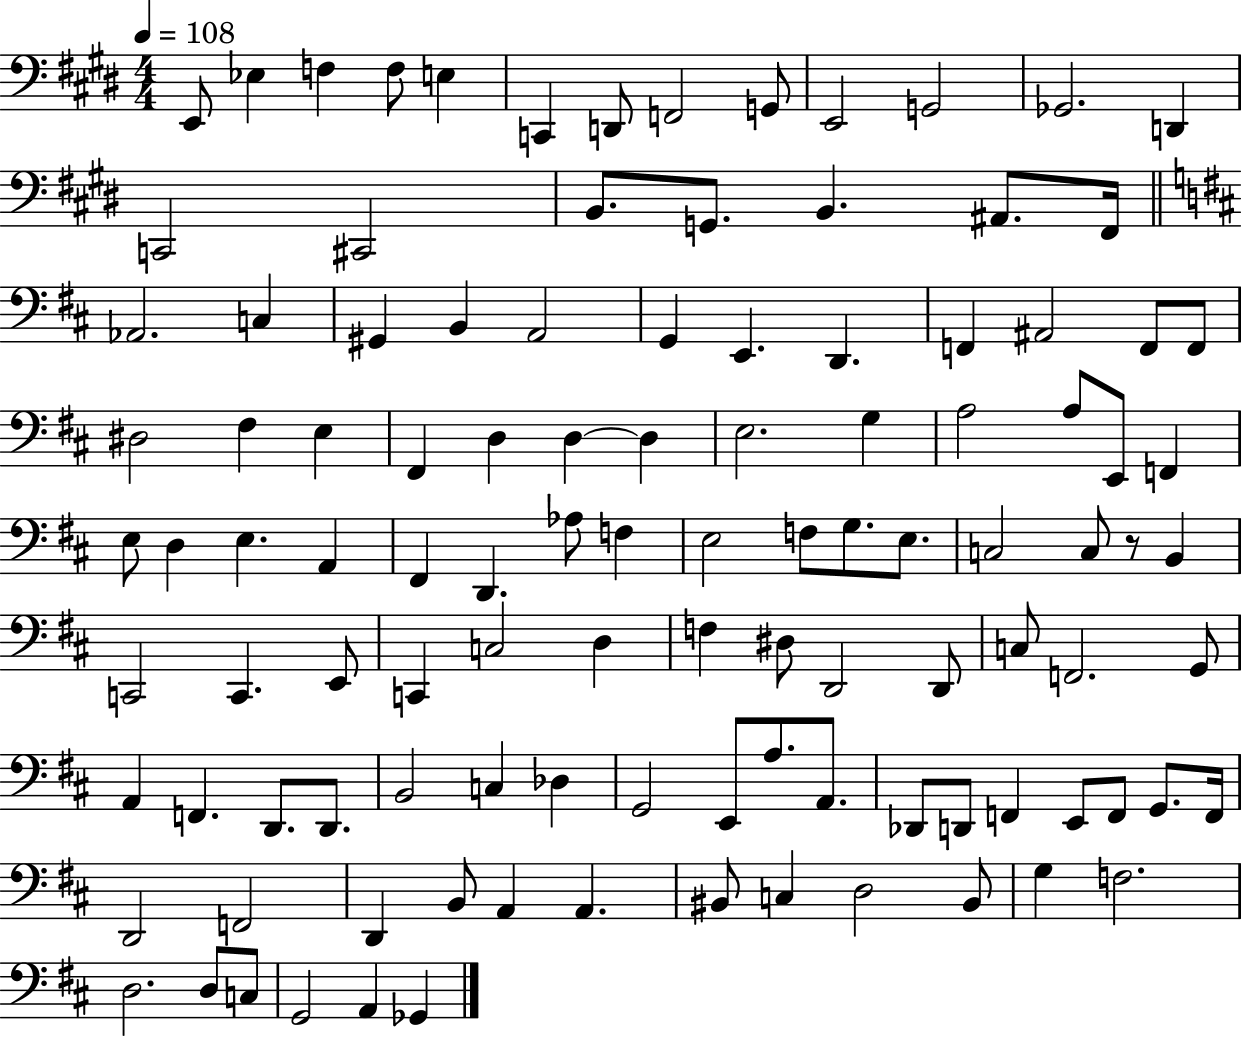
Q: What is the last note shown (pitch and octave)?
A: Gb2